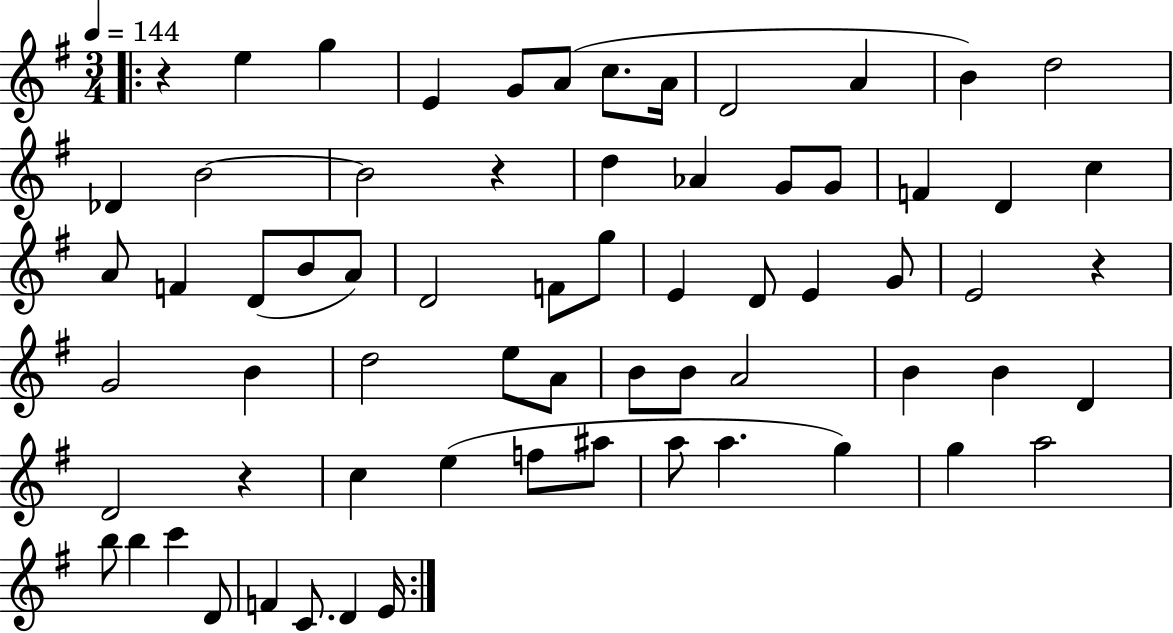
{
  \clef treble
  \numericTimeSignature
  \time 3/4
  \key g \major
  \tempo 4 = 144
  \repeat volta 2 { \bar ".|:" r4 e''4 g''4 | e'4 g'8 a'8( c''8. a'16 | d'2 a'4 | b'4) d''2 | \break des'4 b'2~ | b'2 r4 | d''4 aes'4 g'8 g'8 | f'4 d'4 c''4 | \break a'8 f'4 d'8( b'8 a'8) | d'2 f'8 g''8 | e'4 d'8 e'4 g'8 | e'2 r4 | \break g'2 b'4 | d''2 e''8 a'8 | b'8 b'8 a'2 | b'4 b'4 d'4 | \break d'2 r4 | c''4 e''4( f''8 ais''8 | a''8 a''4. g''4) | g''4 a''2 | \break b''8 b''4 c'''4 d'8 | f'4 c'8. d'4 e'16 | }
}